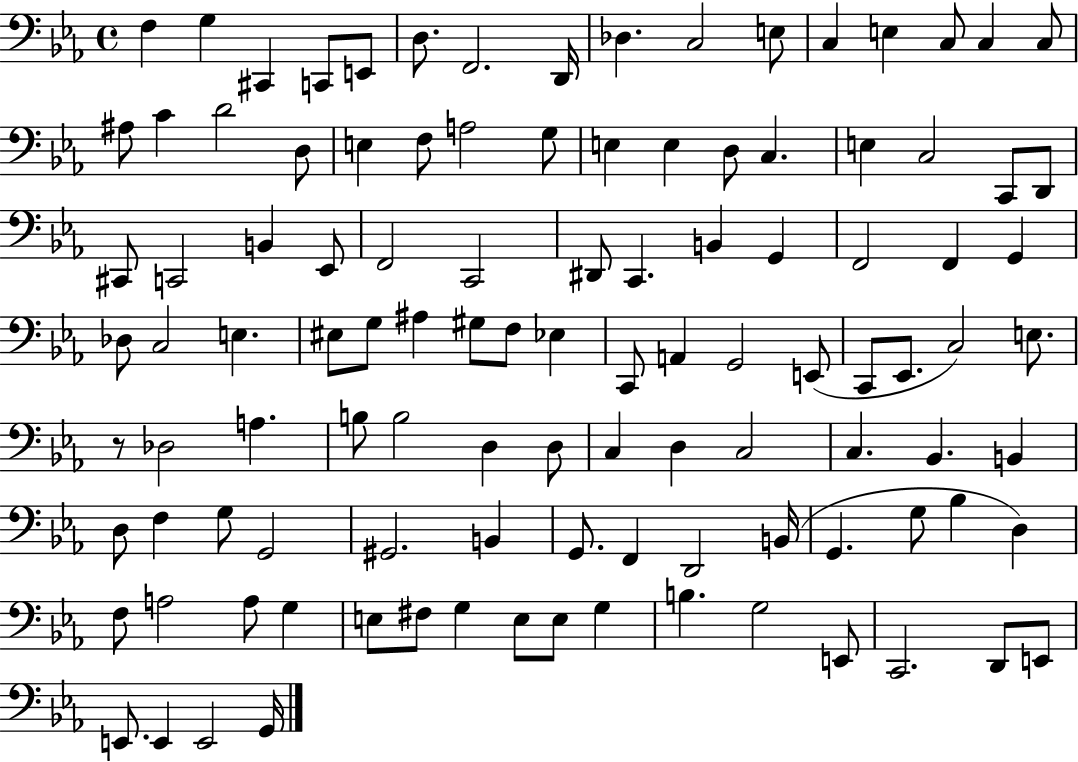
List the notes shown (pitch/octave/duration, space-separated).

F3/q G3/q C#2/q C2/e E2/e D3/e. F2/h. D2/s Db3/q. C3/h E3/e C3/q E3/q C3/e C3/q C3/e A#3/e C4/q D4/h D3/e E3/q F3/e A3/h G3/e E3/q E3/q D3/e C3/q. E3/q C3/h C2/e D2/e C#2/e C2/h B2/q Eb2/e F2/h C2/h D#2/e C2/q. B2/q G2/q F2/h F2/q G2/q Db3/e C3/h E3/q. E#3/e G3/e A#3/q G#3/e F3/e Eb3/q C2/e A2/q G2/h E2/e C2/e Eb2/e. C3/h E3/e. R/e Db3/h A3/q. B3/e B3/h D3/q D3/e C3/q D3/q C3/h C3/q. Bb2/q. B2/q D3/e F3/q G3/e G2/h G#2/h. B2/q G2/e. F2/q D2/h B2/s G2/q. G3/e Bb3/q D3/q F3/e A3/h A3/e G3/q E3/e F#3/e G3/q E3/e E3/e G3/q B3/q. G3/h E2/e C2/h. D2/e E2/e E2/e. E2/q E2/h G2/s